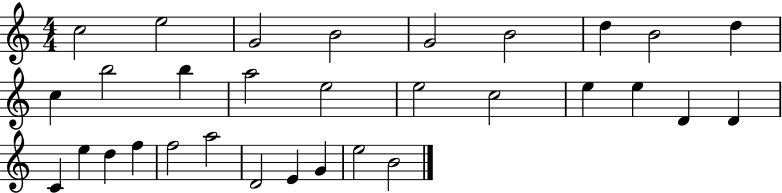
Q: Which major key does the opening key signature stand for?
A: C major